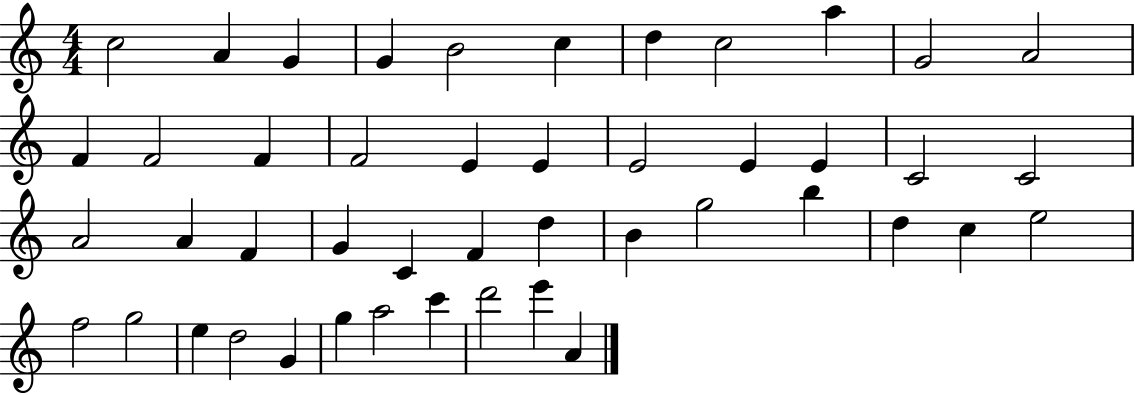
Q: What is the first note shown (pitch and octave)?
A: C5